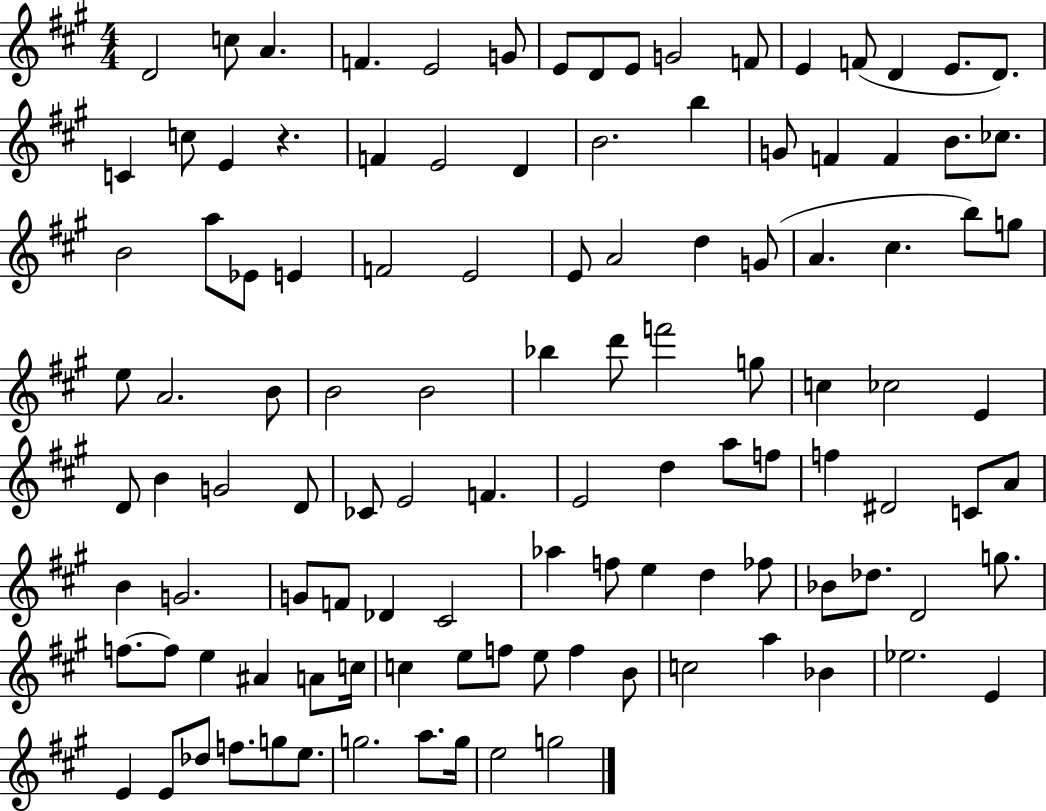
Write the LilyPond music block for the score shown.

{
  \clef treble
  \numericTimeSignature
  \time 4/4
  \key a \major
  d'2 c''8 a'4. | f'4. e'2 g'8 | e'8 d'8 e'8 g'2 f'8 | e'4 f'8( d'4 e'8. d'8.) | \break c'4 c''8 e'4 r4. | f'4 e'2 d'4 | b'2. b''4 | g'8 f'4 f'4 b'8. ces''8. | \break b'2 a''8 ees'8 e'4 | f'2 e'2 | e'8 a'2 d''4 g'8( | a'4. cis''4. b''8) g''8 | \break e''8 a'2. b'8 | b'2 b'2 | bes''4 d'''8 f'''2 g''8 | c''4 ces''2 e'4 | \break d'8 b'4 g'2 d'8 | ces'8 e'2 f'4. | e'2 d''4 a''8 f''8 | f''4 dis'2 c'8 a'8 | \break b'4 g'2. | g'8 f'8 des'4 cis'2 | aes''4 f''8 e''4 d''4 fes''8 | bes'8 des''8. d'2 g''8. | \break f''8.~ f''8 e''4 ais'4 a'8 c''16 | c''4 e''8 f''8 e''8 f''4 b'8 | c''2 a''4 bes'4 | ees''2. e'4 | \break e'4 e'8 des''8 f''8. g''8 e''8. | g''2. a''8. g''16 | e''2 g''2 | \bar "|."
}